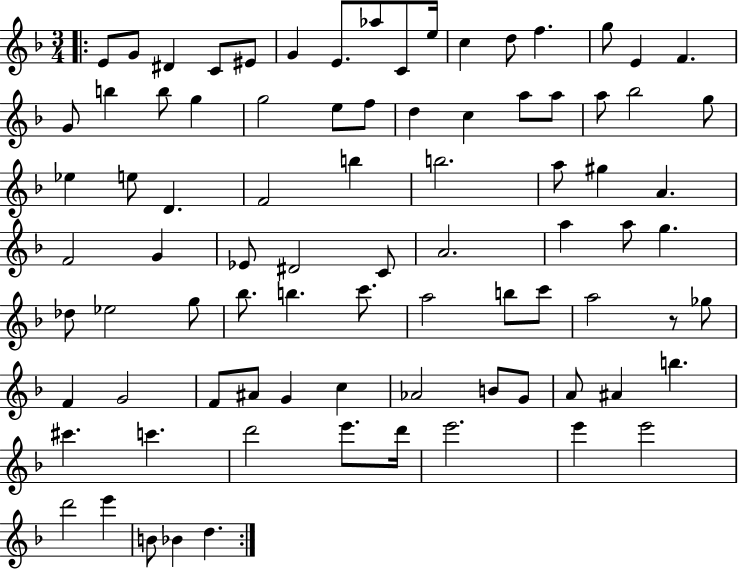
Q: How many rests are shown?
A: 1